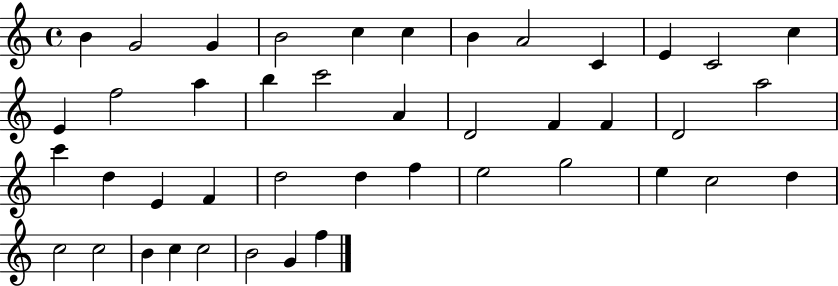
B4/q G4/h G4/q B4/h C5/q C5/q B4/q A4/h C4/q E4/q C4/h C5/q E4/q F5/h A5/q B5/q C6/h A4/q D4/h F4/q F4/q D4/h A5/h C6/q D5/q E4/q F4/q D5/h D5/q F5/q E5/h G5/h E5/q C5/h D5/q C5/h C5/h B4/q C5/q C5/h B4/h G4/q F5/q